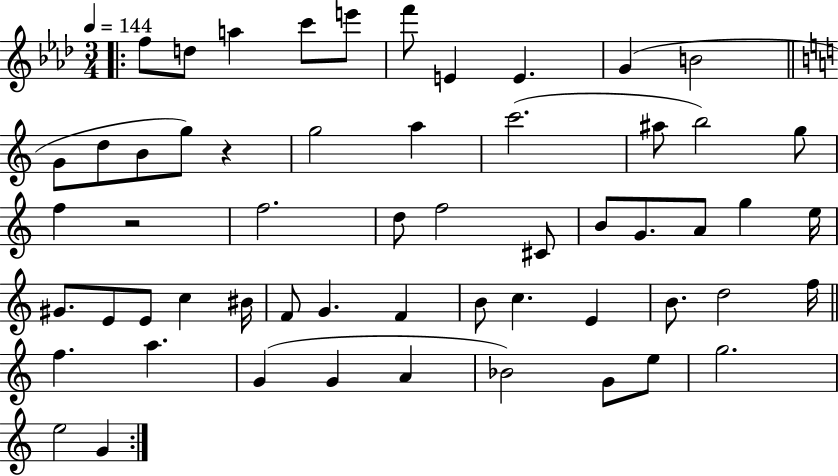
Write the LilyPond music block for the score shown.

{
  \clef treble
  \numericTimeSignature
  \time 3/4
  \key aes \major
  \tempo 4 = 144
  \repeat volta 2 { \bar ".|:" f''8 d''8 a''4 c'''8 e'''8 | f'''8 e'4 e'4. | g'4( b'2 | \bar "||" \break \key c \major g'8 d''8 b'8 g''8) r4 | g''2 a''4 | c'''2.( | ais''8 b''2) g''8 | \break f''4 r2 | f''2. | d''8 f''2 cis'8 | b'8 g'8. a'8 g''4 e''16 | \break gis'8. e'8 e'8 c''4 bis'16 | f'8 g'4. f'4 | b'8 c''4. e'4 | b'8. d''2 f''16 | \break \bar "||" \break \key a \minor f''4. a''4. | g'4( g'4 a'4 | bes'2) g'8 e''8 | g''2. | \break e''2 g'4 | }
}